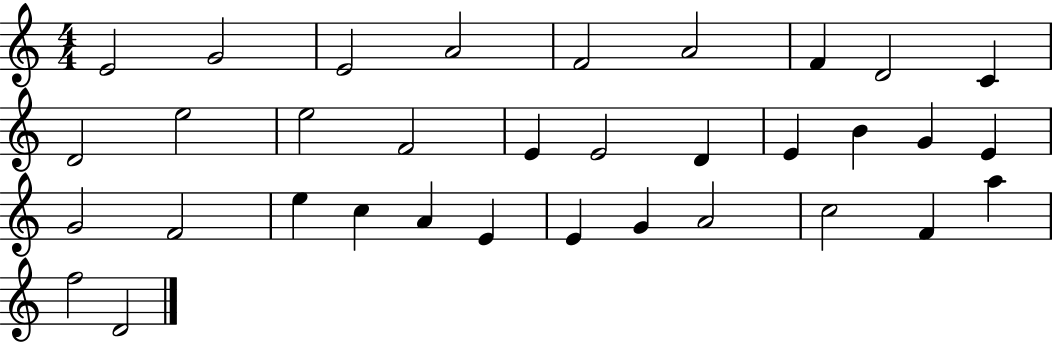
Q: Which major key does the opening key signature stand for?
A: C major